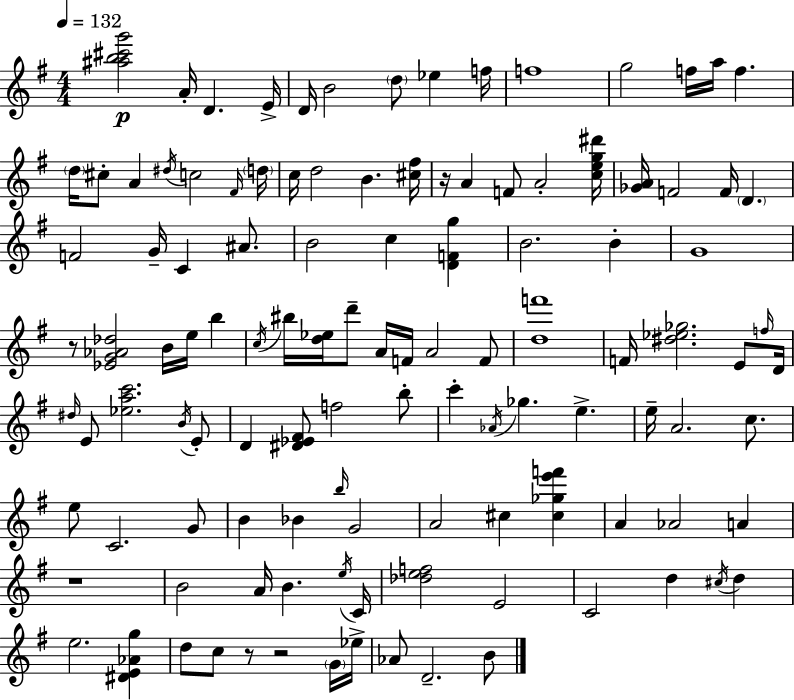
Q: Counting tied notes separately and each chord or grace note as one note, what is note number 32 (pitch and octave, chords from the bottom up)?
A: F4